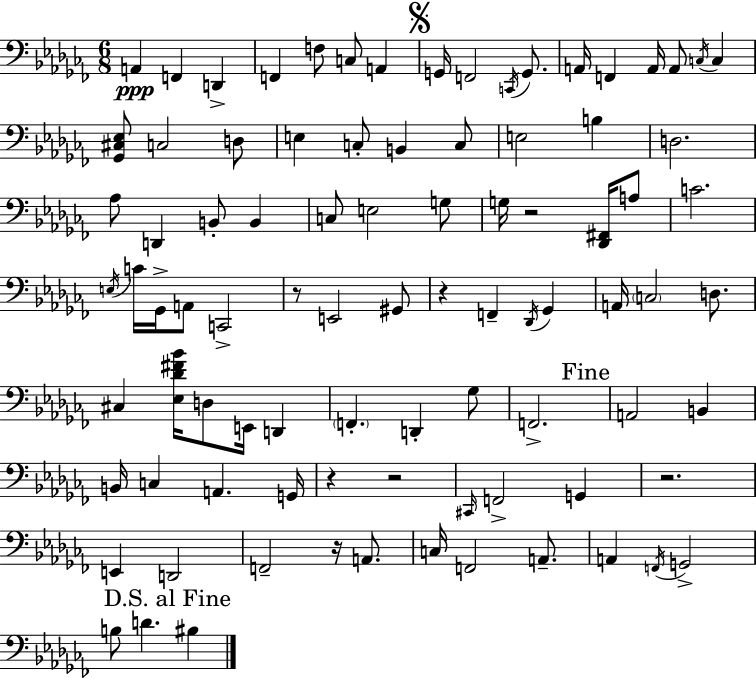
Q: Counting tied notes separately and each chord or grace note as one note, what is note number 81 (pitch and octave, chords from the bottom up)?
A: D4